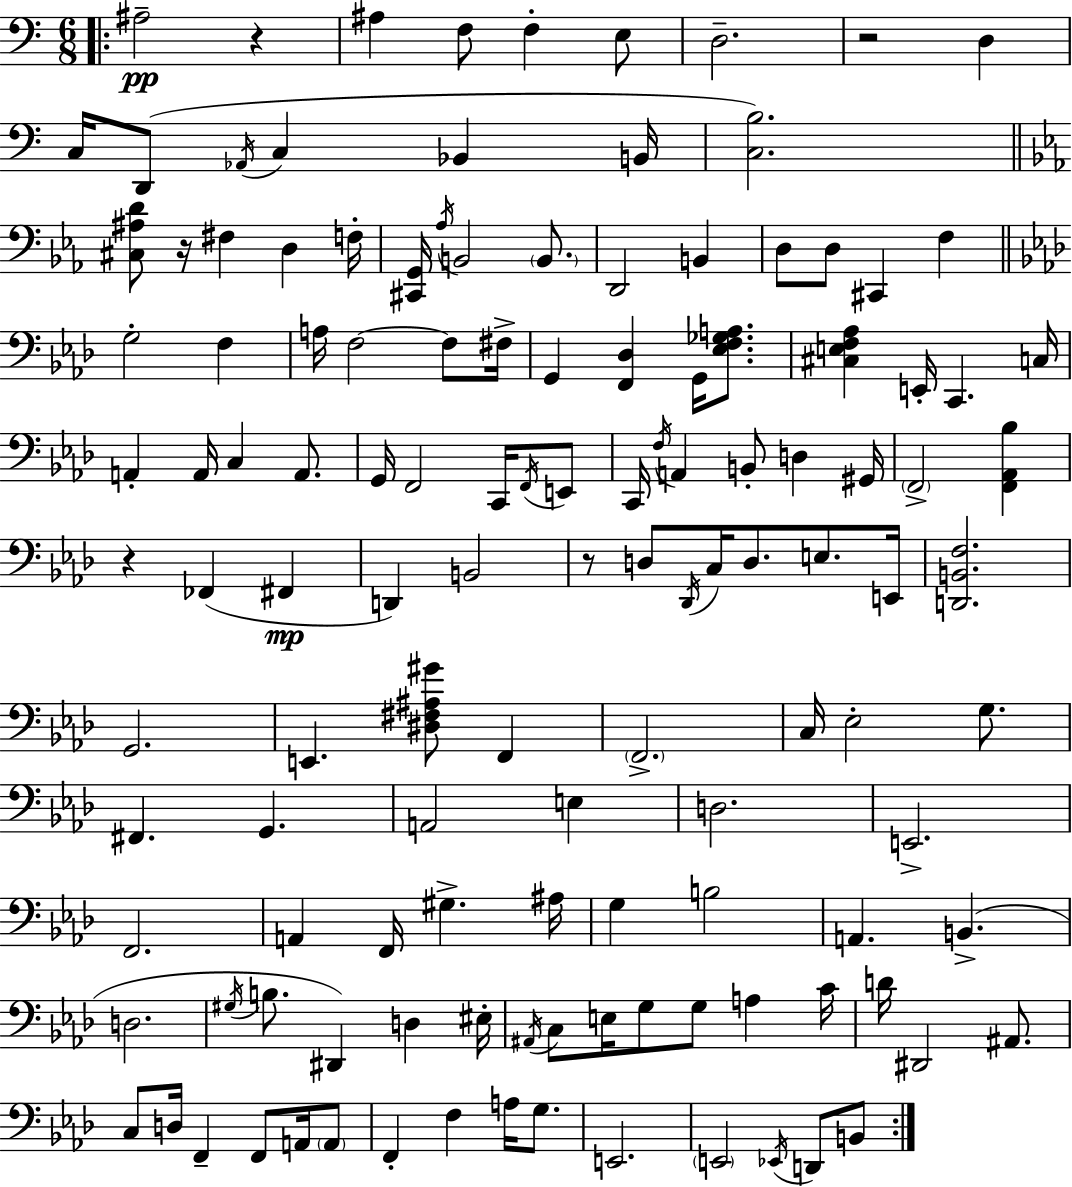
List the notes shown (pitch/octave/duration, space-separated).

A#3/h R/q A#3/q F3/e F3/q E3/e D3/h. R/h D3/q C3/s D2/e {Ab2/s} C3/q Bb2/q B2/s [C3,B3]/h. [C#3,A#3,D4]/e R/s F#3/q D3/q F3/s [C#2,G2]/s {Ab3/s} B2/h B2/e. D2/h B2/q D3/e D3/e C#2/q F3/q G3/h F3/q A3/s F3/h F3/e F#3/s G2/q [F2,Db3]/q G2/s [Eb3,F3,Gb3,A3]/e. [C#3,E3,F3,Ab3]/q E2/s C2/q. C3/s A2/q A2/s C3/q A2/e. G2/s F2/h C2/s {F2/s} E2/e C2/s {F3/s} A2/q B2/e D3/q G#2/s F2/h [F2,Ab2,Bb3]/q R/q Fb2/q F#2/q D2/q B2/h R/e D3/e {Db2/s} C3/s D3/e. E3/e. E2/s [D2,B2,F3]/h. G2/h. E2/q. [D#3,F#3,A#3,G#4]/e F2/q F2/h. C3/s Eb3/h G3/e. F#2/q. G2/q. A2/h E3/q D3/h. E2/h. F2/h. A2/q F2/s G#3/q. A#3/s G3/q B3/h A2/q. B2/q. D3/h. {G#3/s} B3/e. D#2/q D3/q E#3/s {A#2/s} C3/e E3/s G3/e G3/e A3/q C4/s D4/s D#2/h A#2/e. C3/e D3/s F2/q F2/e A2/s A2/e F2/q F3/q A3/s G3/e. E2/h. E2/h {Eb2/s} D2/e B2/e